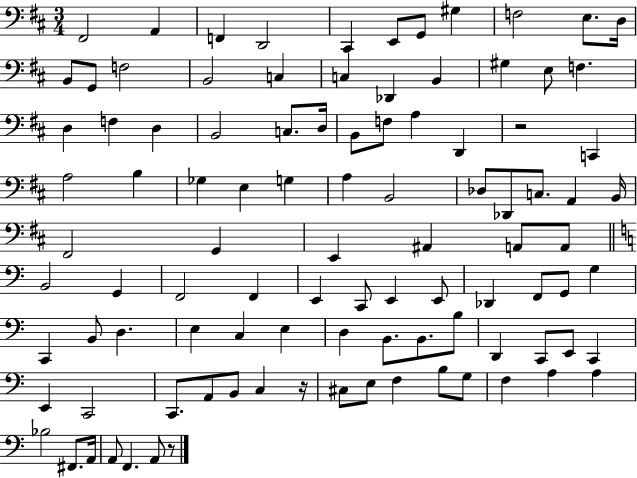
X:1
T:
M:3/4
L:1/8
K:D clef=bass
F,,4 A,,2 | =F,,2 D,,4 | C,,2 E,, G,, ^G,2 | =F,4 E,3/2 D,/2 |
B,, G,, =F,4 | B,,4 =C,2 | =C,2 _D,,2 B,,2 | ^G,2 E, =F,3 |
D,2 =F,2 D,2 | B,,4 =C,3/2 D,/2 | B,, =F, A,2 D,,2 | z4 =C,,2 |
A,4 B,2 | _G,2 E,2 =G,2 | A,2 B,,4 | _D, _D,, =C,3/2 A,,2 B,,/2 |
F,,4 G,,2 | E,,2 ^A,,2 =A,, =A,, ||
K:C clef=bass
B,,4 G,,2 | F,,4 F,,2 | E,,2 C,, E,,2 E,, | _D,,2 F,, G,, G,2 |
C,,2 B,, D,3 | E,2 C,2 E,2 | D,2 B,,3/2 B,,3/2 B, | D,,2 C,, E,, C,,2 |
E,,2 C,,4 | C,,3/2 A,, B,, C,2 z/2 | ^C, E, F,2 B, G, | F,2 A,2 A,2 |
_B,4 ^F,,3/2 A,,/2 | A,, F,,3 A,, z |]